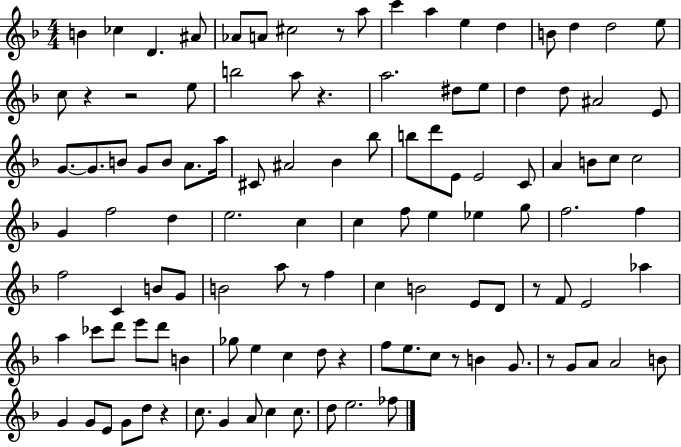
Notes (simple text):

B4/q Cb5/q D4/q. A#4/e Ab4/e A4/e C#5/h R/e A5/e C6/q A5/q E5/q D5/q B4/e D5/q D5/h E5/e C5/e R/q R/h E5/e B5/h A5/e R/q. A5/h. D#5/e E5/e D5/q D5/e A#4/h E4/e G4/e. G4/e. B4/e G4/e B4/e A4/e. A5/s C#4/e A#4/h Bb4/q Bb5/e B5/e D6/e E4/e E4/h C4/e A4/q B4/e C5/e C5/h G4/q F5/h D5/q E5/h. C5/q C5/q F5/e E5/q Eb5/q G5/e F5/h. F5/q F5/h C4/q B4/e G4/e B4/h A5/e R/e F5/q C5/q B4/h E4/e D4/e R/e F4/e E4/h Ab5/q A5/q Cb6/e D6/e E6/e D6/e B4/q Gb5/e E5/q C5/q D5/e R/q F5/e E5/e. C5/e R/e B4/q G4/e. R/e G4/e A4/e A4/h B4/e G4/q G4/e E4/e G4/e D5/e R/q C5/e. G4/q A4/e C5/q C5/e. D5/e E5/h. Fb5/e